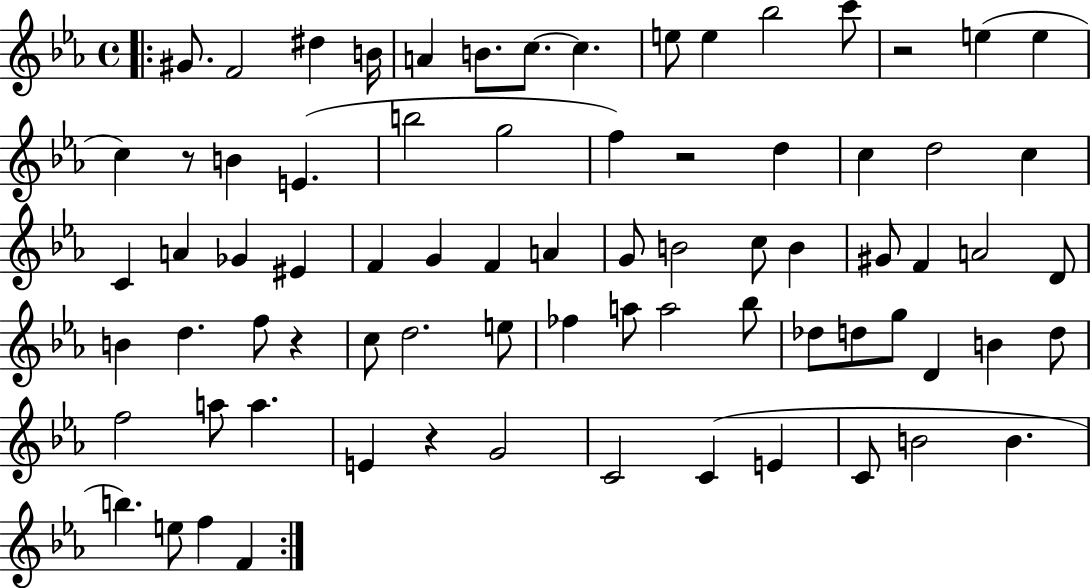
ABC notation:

X:1
T:
M:C
L:1/8
K:Eb
|: ^G3/2 F4 ^d2 =B/2 | =A2 =B3/2 c3/2- c3 | =e =e2 b4 c' | z4 (=e2 =e2 |
c2) z =B2 (=E3 | =b4 g4 | f2) z4 d2 | c2 d4 c2 |
C2 =A2 _G2 ^E2 | F2 G2 F2 =A2 | G =B4 c =B2 | ^G F2 =A4 D |
=B2 d3 f z2 | c d6 =e | _f2 =a =a4 b | _d =d g =D2 =B2 =d |
f4 =a =a3 | =E2 z2 G4 | C4 (C2 =E2 | C =B4 =B3 |
=b3) =e f2 F2 :|